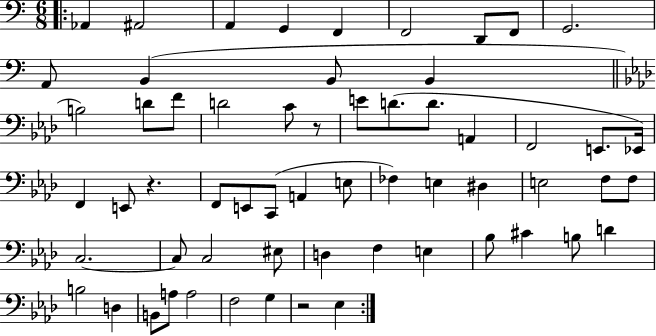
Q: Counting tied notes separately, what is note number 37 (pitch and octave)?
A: F3